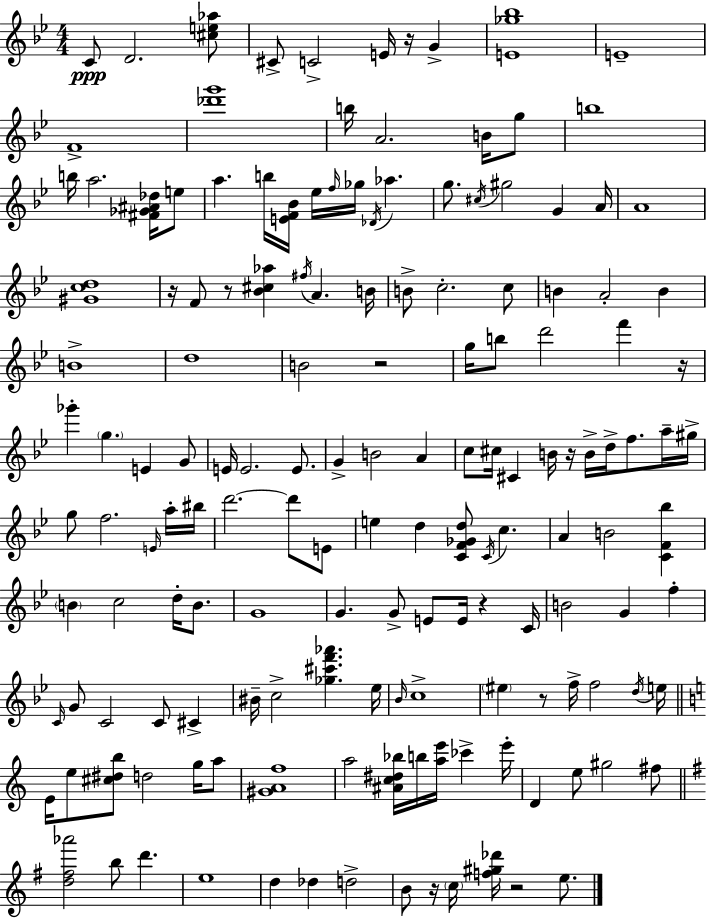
X:1
T:
M:4/4
L:1/8
K:Bb
!ppp!C D6 [^c=e_a] | !accent!^C !accent!=C4 =E/2 z/2 !accent!G2 | [=E_gb]8 | !tenuto!=E8 |
!accent!F8 | [_d'g']8 | =b/2 A6 =B/2 g | =b8 |
=b/2 a6 [^F_G^A_d]/2 =e | a3 =b/2 [=EF_B]/2 _e/2 {f/2} _g/2 {/_D/2} _a3 | g3/2 {/^c/2} ^g4 =G2 A/2 | A8 |
[^Gcd]8 | z/2 F z [B^c_a]2 {/^f/2} =A3 =B/2 | !accent!=B .c6 c | =B2 .A4 =B2 |
!accent!=B8 | d8 | =B4 z4 | g/2 =b d'4 f'2 z/2 |
._g'2 =g3 =E2 =G | =E/2 =E6 =E3/2 | !accent!G2 =B4 A2 | c ^c/2 ^C2 =B/2 z/2 !accent!=B/2 !accent!d/2 f3/2 !tenuto!a/2 !accent!^g/2 |
g f6 {=E/2} .a/2 ^b/2 | d'6- d' =E | =e2 d2 [CF_Gd] {/C/2} c3 | A2 =B4 [CF_b]2 |
=B2 c4 .d/2 =B3/2 | G8 | G3 !accent!G =E =E/2 z2 C/2 | =B4 G2 .f2 |
{C/2} G C4 C !accent!^C2 | !tenuto!^B/2 !accent!c4 [_g^c'f'_a']3 e/2 | {B/2} !accent!c8 | ^e2 z !accent!f/2 f4 {/d/2} =e/2 ||
K:C
E/2 e [^c^db] =d4 g/2 a | [^GAf]8 | a4 [^Ac^d_b]/2 =b/2 [=ae']/2 !accent!_c'2 .e'/2 | D2 e ^g4 ^f ||
K:Em
[df_a']4 b d'3 | e8 | d2 _d2 !accent!=d4 | B z/2 c/2 [=f^g_d']/2 z4 e3/2 |]